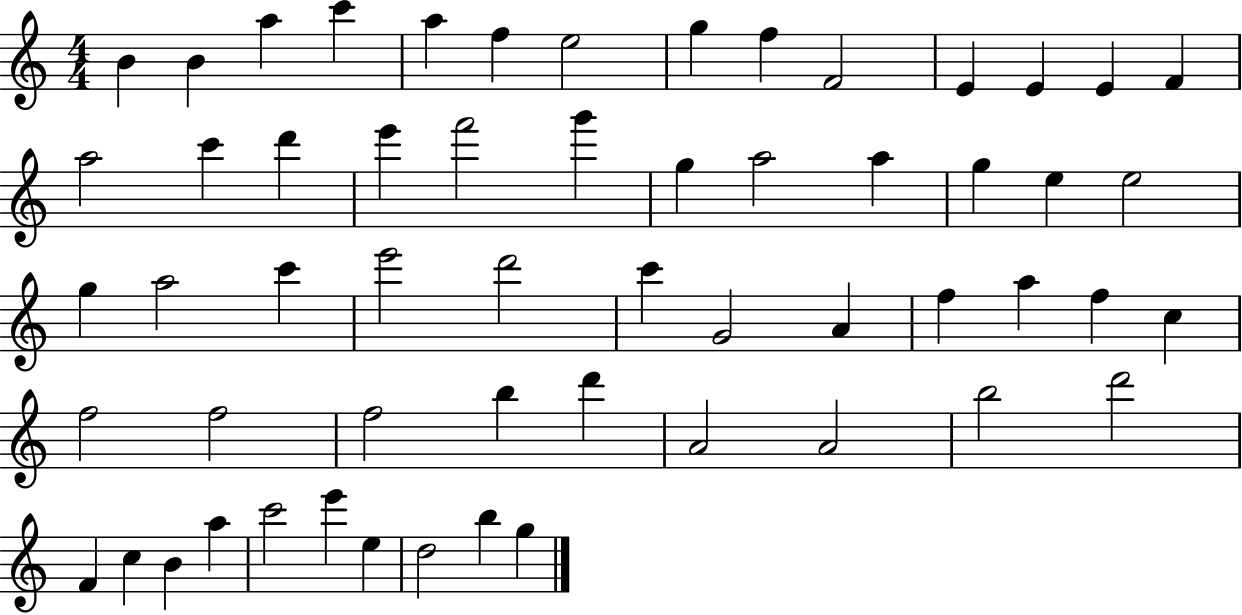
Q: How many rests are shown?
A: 0